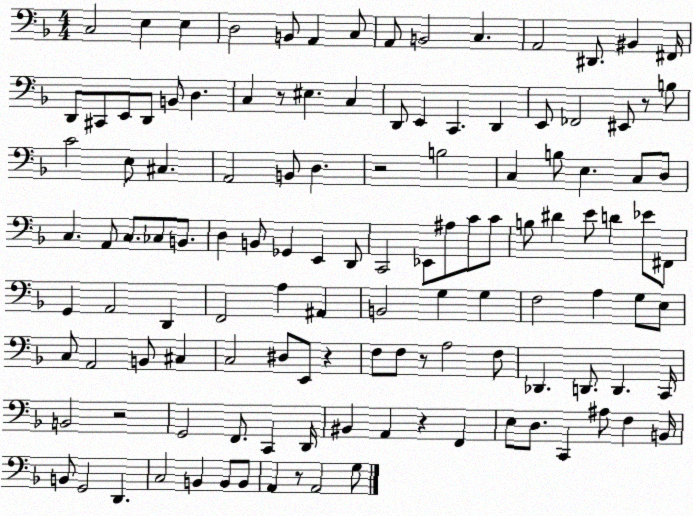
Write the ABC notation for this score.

X:1
T:
M:4/4
L:1/8
K:F clef=bass
C,4 E,2 E,2 | D,4 =B,, A,,2 C, | A,, =B,,4 C,3 | A,,4 ^D,,3/2 ^B,,2 ^F,,/2 |
D,, ^C,, E,, D,, =B,, D,3 | C,2 z ^E,3 C,2 | D,, E,,2 C,,3 D,,2 | E,, _F,,4 ^E,, z =B, |
C4 E, ^C,3 | A,,4 =B,, D,3 | z4 =B,4 | C,2 =B, E,3 C, D, |
C,3 A,, C,3/2 _C, =B,,3/2 | D,2 =B,, _G,,2 E,,2 D,, | C,,4 _E,, ^A, C C | =B, ^D2 E =D2 _E ^F,, |
G,,2 A,,4 D,,2 | F,,4 A,2 ^A,,2 | =B,,4 G,2 G,2 | F,4 A,2 G, E, |
C, A,,4 =B,, ^C,2 | C,4 ^D, E,, z2 | F, F, z A,4 F, | _D,,3 =D,,3/2 =D,,3 C,,/2 |
=B,,4 z4 | G,,4 F,,3/2 C,,2 D,,/2 | ^B,,2 A,,2 z2 F,,2 | E, D,3/2 C,,2 ^A, F,2 =B,,/2 |
=B,, G,,4 D,,3 | C,4 =B,,2 =B,, =B,, | A,,2 z A,,4 G, |]